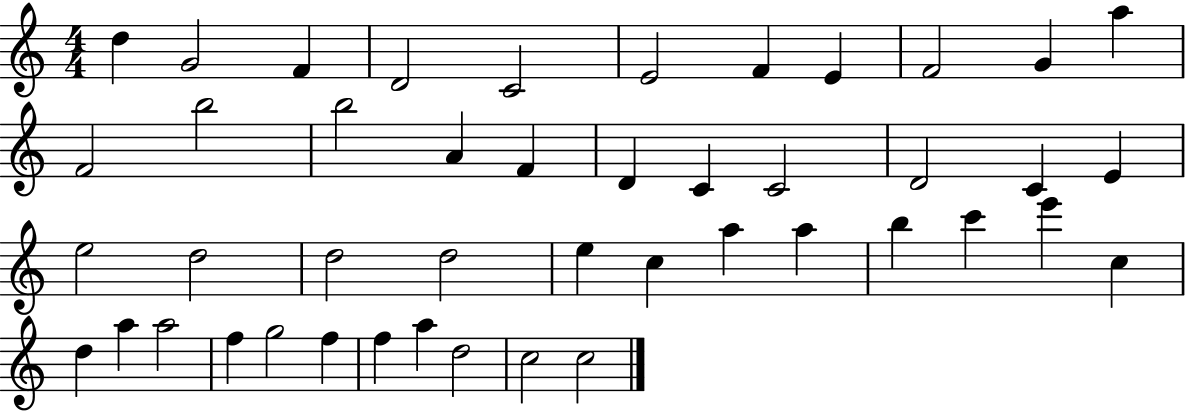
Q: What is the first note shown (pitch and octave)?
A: D5